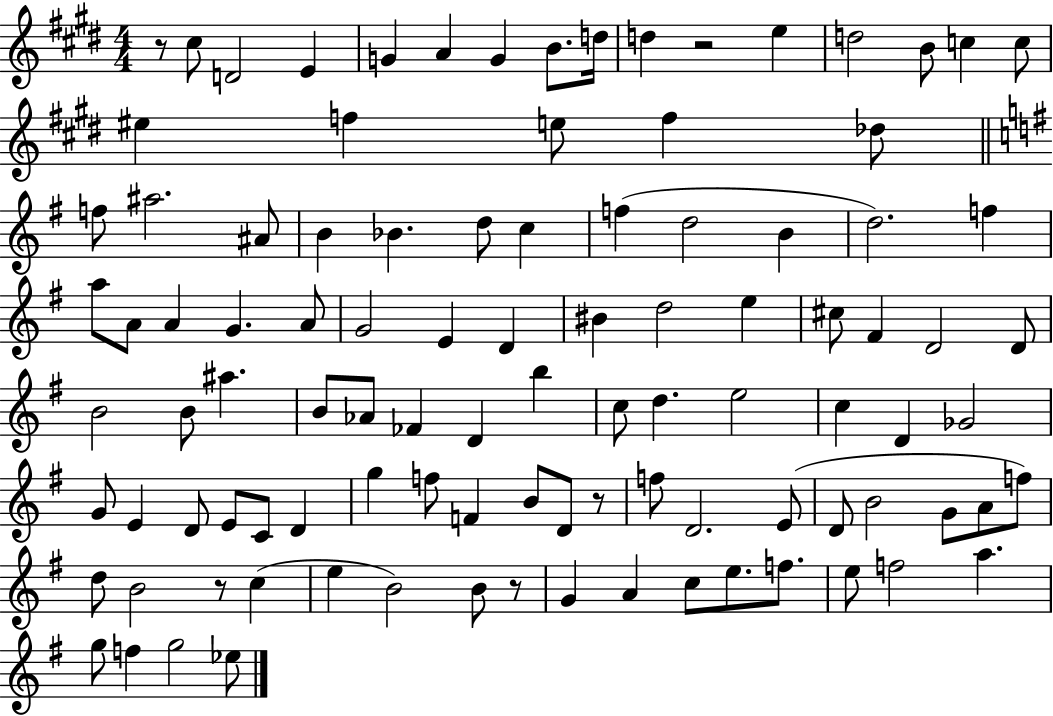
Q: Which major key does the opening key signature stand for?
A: E major